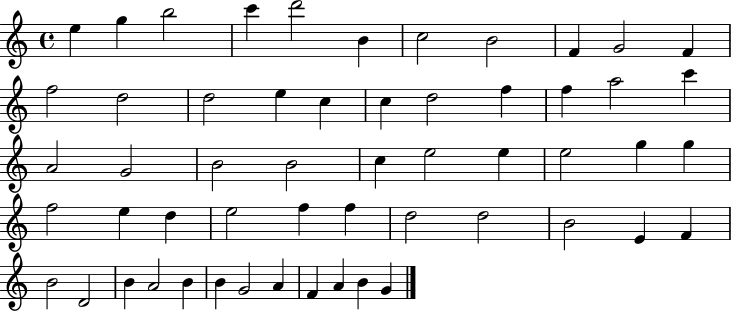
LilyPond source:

{
  \clef treble
  \time 4/4
  \defaultTimeSignature
  \key c \major
  e''4 g''4 b''2 | c'''4 d'''2 b'4 | c''2 b'2 | f'4 g'2 f'4 | \break f''2 d''2 | d''2 e''4 c''4 | c''4 d''2 f''4 | f''4 a''2 c'''4 | \break a'2 g'2 | b'2 b'2 | c''4 e''2 e''4 | e''2 g''4 g''4 | \break f''2 e''4 d''4 | e''2 f''4 f''4 | d''2 d''2 | b'2 e'4 f'4 | \break b'2 d'2 | b'4 a'2 b'4 | b'4 g'2 a'4 | f'4 a'4 b'4 g'4 | \break \bar "|."
}